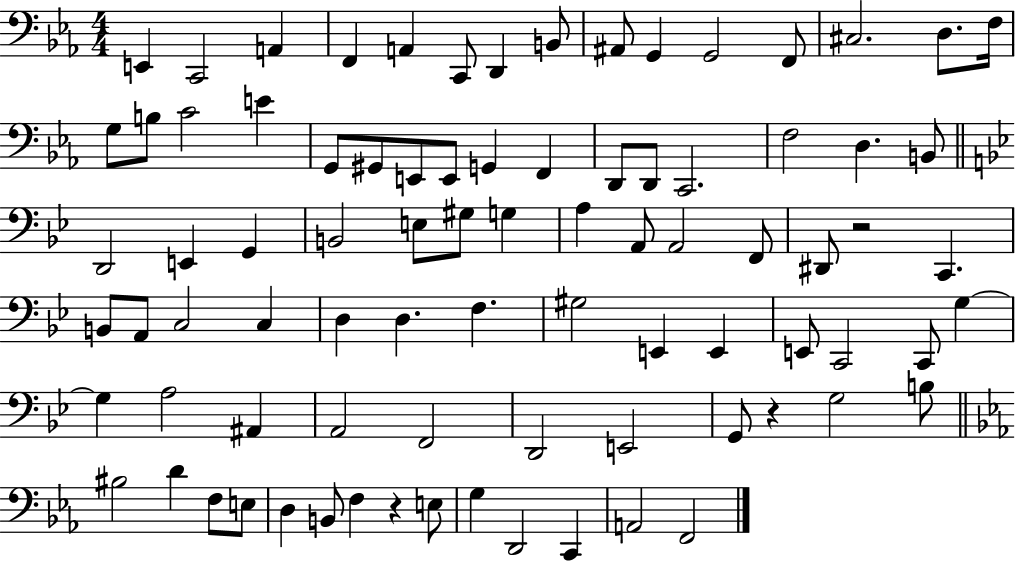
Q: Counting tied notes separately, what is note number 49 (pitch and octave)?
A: D3